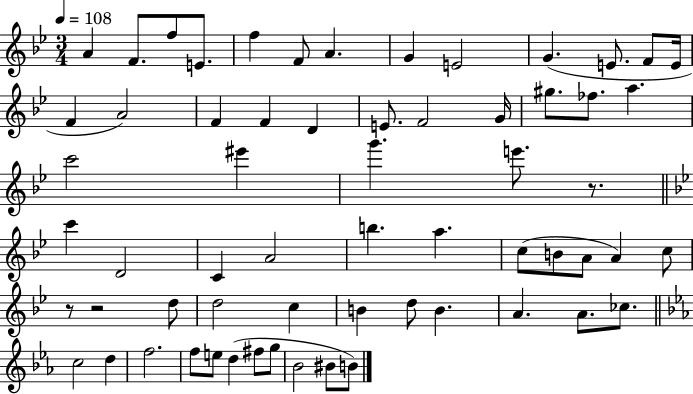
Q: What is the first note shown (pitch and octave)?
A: A4